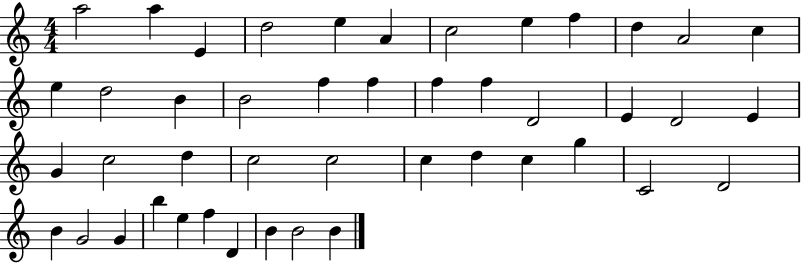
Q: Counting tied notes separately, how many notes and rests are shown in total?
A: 45